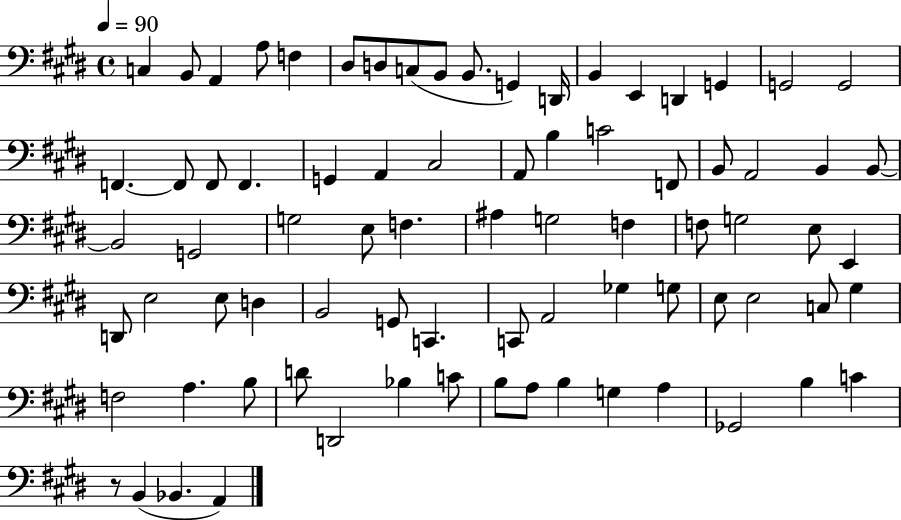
C3/q B2/e A2/q A3/e F3/q D#3/e D3/e C3/e B2/e B2/e. G2/q D2/s B2/q E2/q D2/q G2/q G2/h G2/h F2/q. F2/e F2/e F2/q. G2/q A2/q C#3/h A2/e B3/q C4/h F2/e B2/e A2/h B2/q B2/e B2/h G2/h G3/h E3/e F3/q. A#3/q G3/h F3/q F3/e G3/h E3/e E2/q D2/e E3/h E3/e D3/q B2/h G2/e C2/q. C2/e A2/h Gb3/q G3/e E3/e E3/h C3/e G#3/q F3/h A3/q. B3/e D4/e D2/h Bb3/q C4/e B3/e A3/e B3/q G3/q A3/q Gb2/h B3/q C4/q R/e B2/q Bb2/q. A2/q